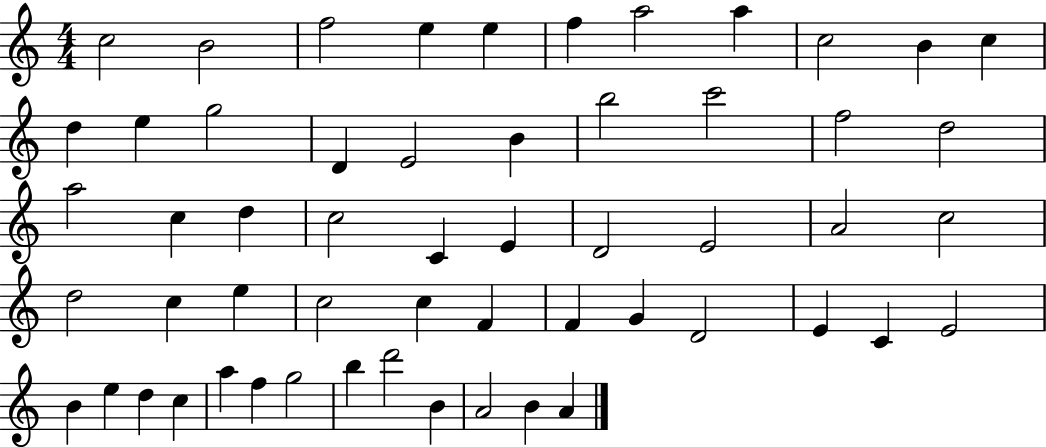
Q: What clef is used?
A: treble